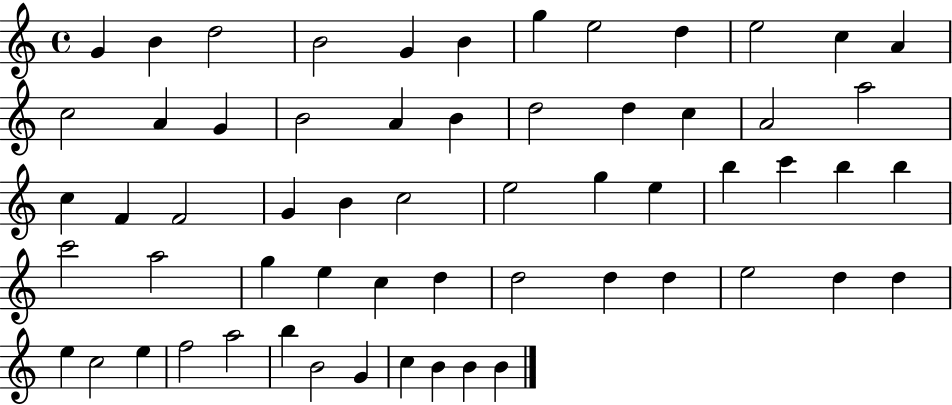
{
  \clef treble
  \time 4/4
  \defaultTimeSignature
  \key c \major
  g'4 b'4 d''2 | b'2 g'4 b'4 | g''4 e''2 d''4 | e''2 c''4 a'4 | \break c''2 a'4 g'4 | b'2 a'4 b'4 | d''2 d''4 c''4 | a'2 a''2 | \break c''4 f'4 f'2 | g'4 b'4 c''2 | e''2 g''4 e''4 | b''4 c'''4 b''4 b''4 | \break c'''2 a''2 | g''4 e''4 c''4 d''4 | d''2 d''4 d''4 | e''2 d''4 d''4 | \break e''4 c''2 e''4 | f''2 a''2 | b''4 b'2 g'4 | c''4 b'4 b'4 b'4 | \break \bar "|."
}